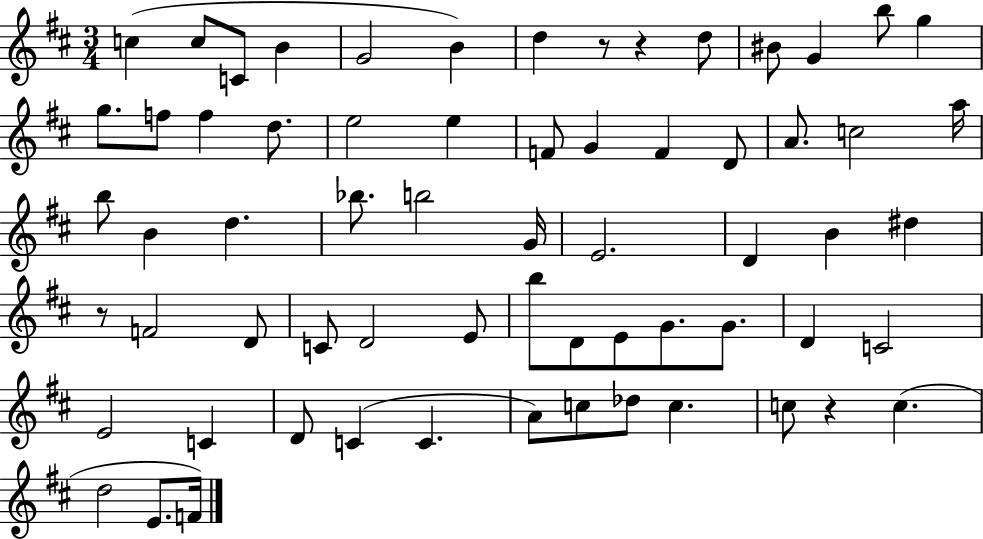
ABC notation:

X:1
T:
M:3/4
L:1/8
K:D
(=c2 =c =C B2 | G4 B2) | d2 z z2 d | ^B G2 =b g2 |
g3/2 =f =f2 d3/2 | e4 e2 | =F G2 =F2 D | A3/2 =c4 a/2 |
b B2 d3 | _b3/2 =b4 G/2 | E6 | D2 B2 ^d2 |
z =F4 D | =C D4 E | b D E G3/2 G3/2 | D2 =C4 |
E4 =C2 | D (=C2 =C3 | A) =c _d =c3 | =c z2 (=c3 |
d4 E3/2 =F/2) |]